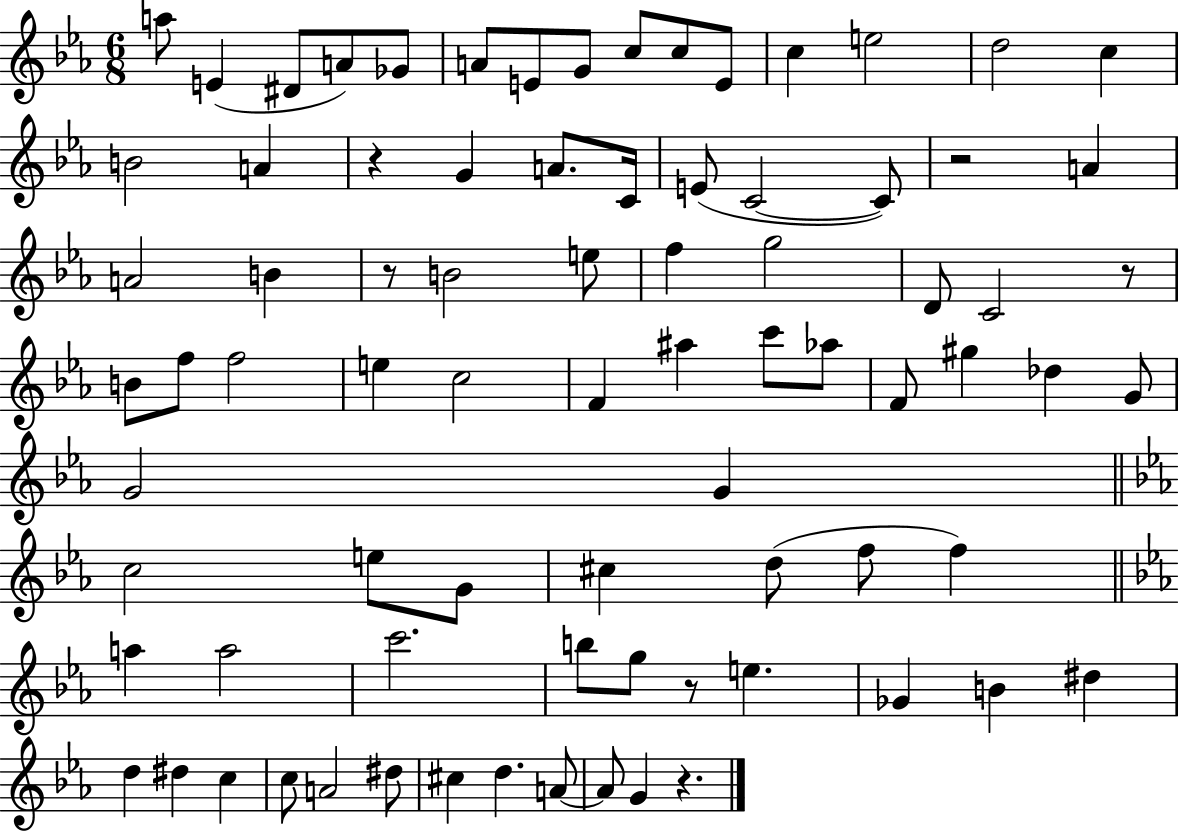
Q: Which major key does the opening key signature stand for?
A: Eb major